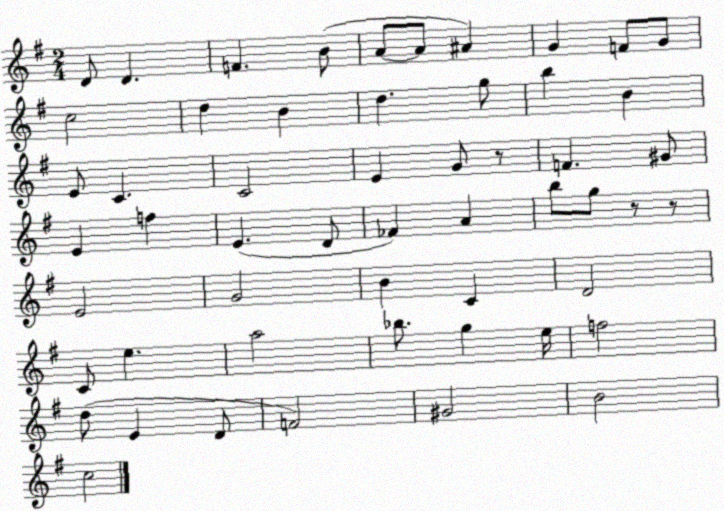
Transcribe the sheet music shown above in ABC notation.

X:1
T:
M:2/4
L:1/8
K:G
D D3 | =F3 (B | A- A ^A2) | G2 =F G |
c4 | d2 B2 | d3 g | b2 B2 |
E C3 | C4 | E2 G z | =F3 ^G |
E2 =f2 | (E3 D | _F2) A2 | b g z z |
E4 | G4 | B2 C2 | D4 |
C e3 | a4 | _b3/2 g2 e/2 | =f4 |
(d E2 D | =F4) | ^G4 | B4 |
c4 |]